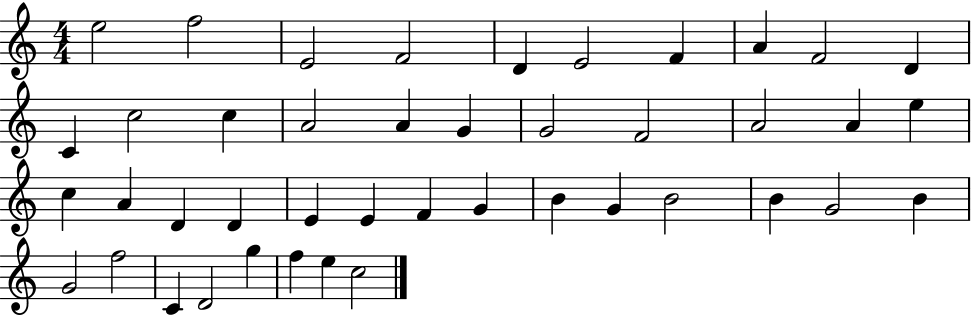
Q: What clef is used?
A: treble